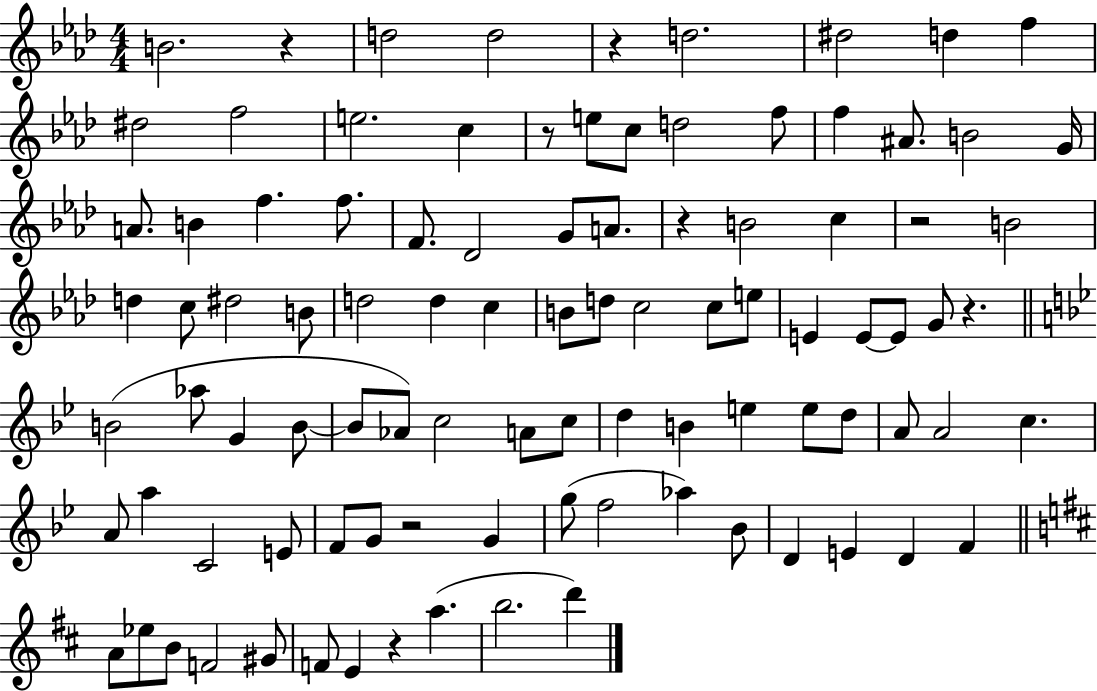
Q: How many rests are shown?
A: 8